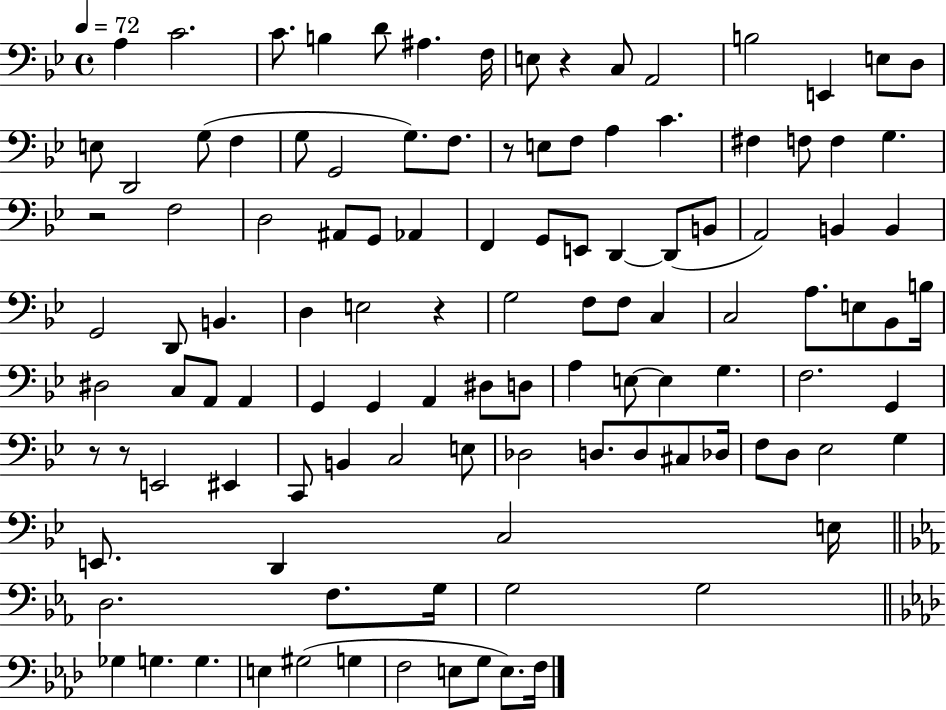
{
  \clef bass
  \time 4/4
  \defaultTimeSignature
  \key bes \major
  \tempo 4 = 72
  a4 c'2. | c'8. b4 d'8 ais4. f16 | e8 r4 c8 a,2 | b2 e,4 e8 d8 | \break e8 d,2 g8( f4 | g8 g,2 g8.) f8. | r8 e8 f8 a4 c'4. | fis4 f8 f4 g4. | \break r2 f2 | d2 ais,8 g,8 aes,4 | f,4 g,8 e,8 d,4~ d,8( b,8 | a,2) b,4 b,4 | \break g,2 d,8 b,4. | d4 e2 r4 | g2 f8 f8 c4 | c2 a8. e8 bes,8 b16 | \break dis2 c8 a,8 a,4 | g,4 g,4 a,4 dis8 d8 | a4 e8~ e4 g4. | f2. g,4 | \break r8 r8 e,2 eis,4 | c,8 b,4 c2 e8 | des2 d8. d8 cis8 des16 | f8 d8 ees2 g4 | \break e,8. d,4 c2 e16 | \bar "||" \break \key ees \major d2. f8. g16 | g2 g2 | \bar "||" \break \key f \minor ges4 g4. g4. | e4 gis2( g4 | f2 e8 g8 e8.) f16 | \bar "|."
}